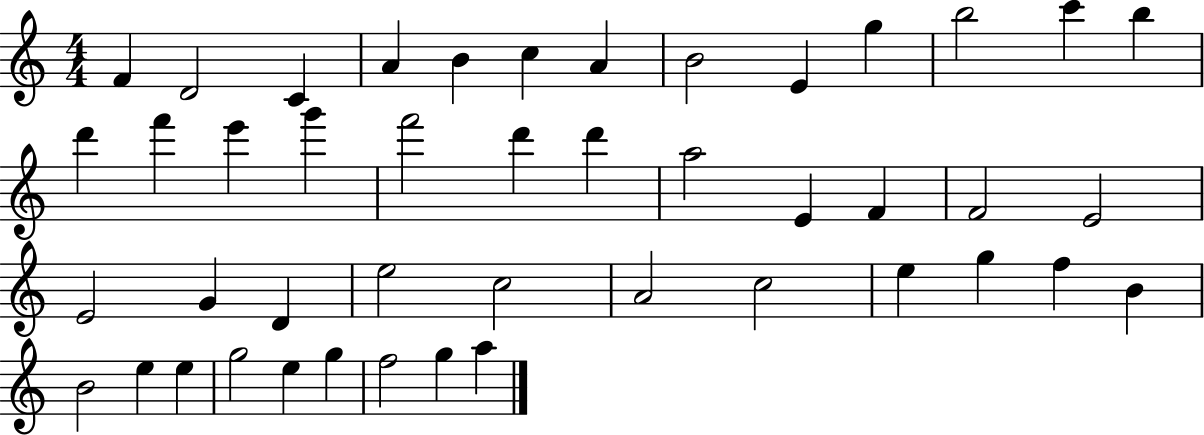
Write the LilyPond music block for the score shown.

{
  \clef treble
  \numericTimeSignature
  \time 4/4
  \key c \major
  f'4 d'2 c'4 | a'4 b'4 c''4 a'4 | b'2 e'4 g''4 | b''2 c'''4 b''4 | \break d'''4 f'''4 e'''4 g'''4 | f'''2 d'''4 d'''4 | a''2 e'4 f'4 | f'2 e'2 | \break e'2 g'4 d'4 | e''2 c''2 | a'2 c''2 | e''4 g''4 f''4 b'4 | \break b'2 e''4 e''4 | g''2 e''4 g''4 | f''2 g''4 a''4 | \bar "|."
}